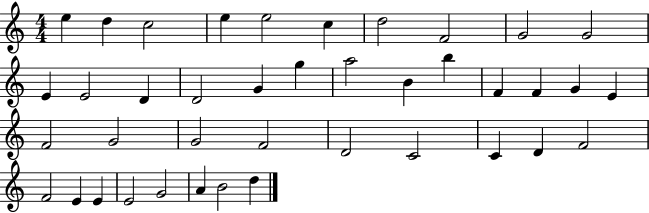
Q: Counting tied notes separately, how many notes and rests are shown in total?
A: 40